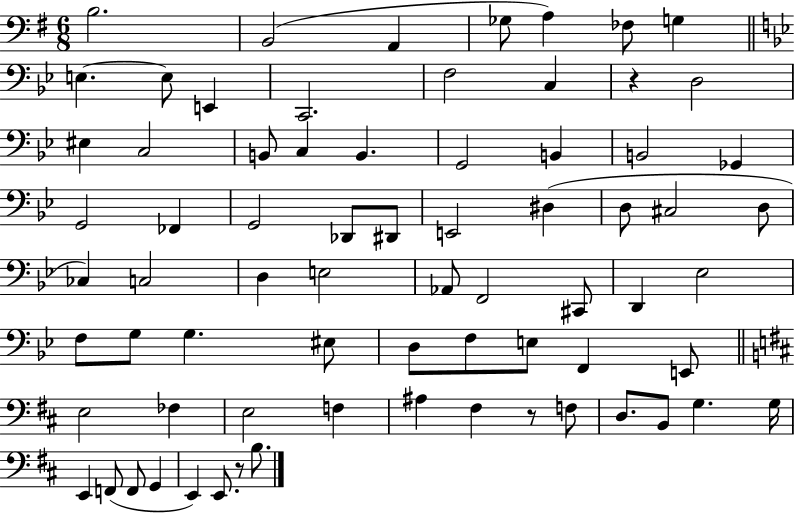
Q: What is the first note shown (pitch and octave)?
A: B3